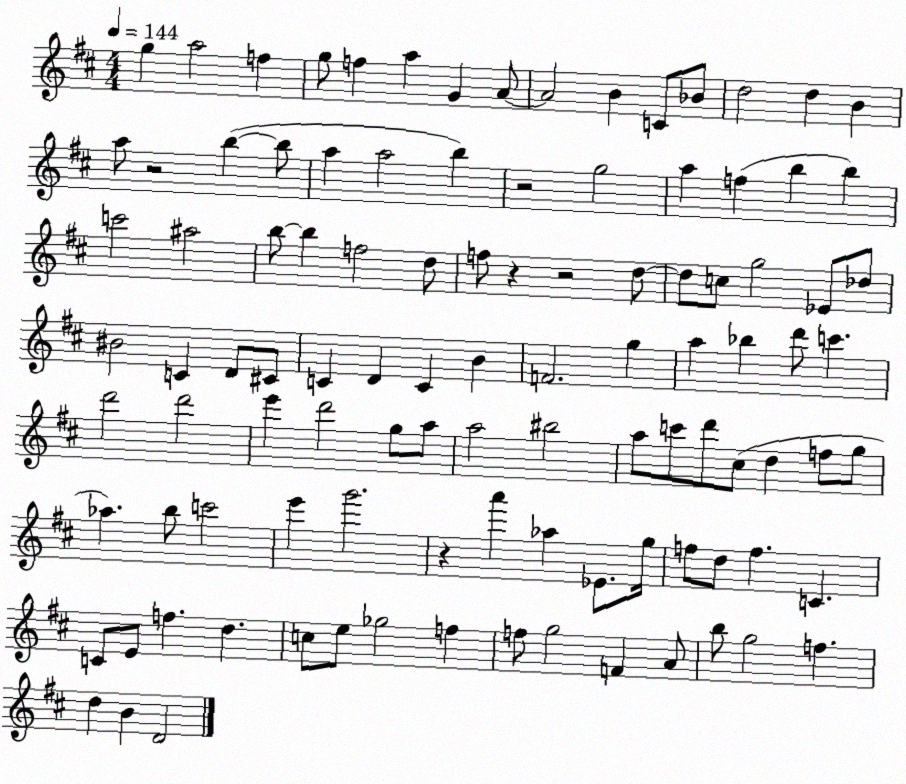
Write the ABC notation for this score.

X:1
T:
M:4/4
L:1/8
Q:1/4=144
K:D
g2 a4 =f2 | g =f2 a2 G2 A- | A4 B2 =C _B | d4 d2 B2 |
a z4 (b2- b | a2 a4 b2) | z4 g4 | a2 (=f2 b2 b2) |
=c'4 ^a4 | b- b2 =f4 d | =f z2 z4 d- | d =c g4 _E _d |
^B4 =C2 D ^C | =C2 D2 =C2 B2 | =F6 g2 | a2 _b2 d' =c'3 |
d'4 d'4 | e'2 d'4 g a | a4 ^b4 | a =c' d' (^c d2 =f g |
_a3) b =c'4 | e'2 g'6 | z2 a'2 _a2 _E3/2 g/2 | =f d =f3 =C3 |
=C E =f3 d3 | =c e _g4 =f2 | =f g4 =F2 A | b g4 =f3 |
d2 B2 D4 |]